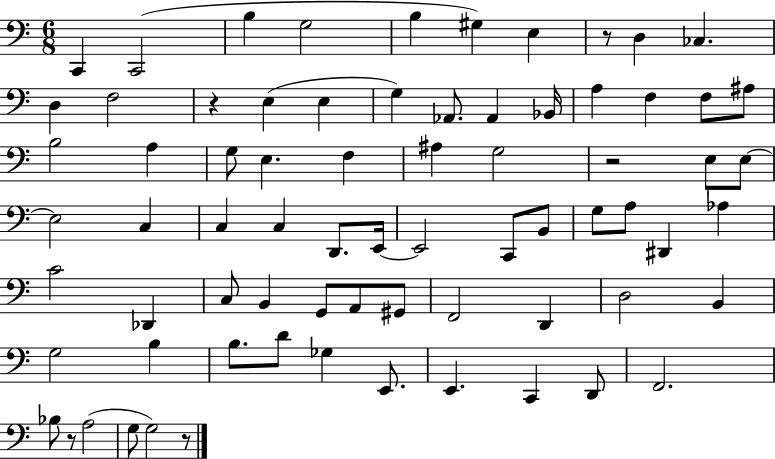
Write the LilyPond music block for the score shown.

{
  \clef bass
  \numericTimeSignature
  \time 6/8
  \key c \major
  c,4 c,2( | b4 g2 | b4 gis4) e4 | r8 d4 ces4. | \break d4 f2 | r4 e4( e4 | g4) aes,8. aes,4 bes,16 | a4 f4 f8 ais8 | \break b2 a4 | g8 e4. f4 | ais4 g2 | r2 e8 e8~ | \break e2 c4 | c4 c4 d,8. e,16~ | e,2 c,8 b,8 | g8 a8 dis,4 aes4 | \break c'2 des,4 | c8 b,4 g,8 a,8 gis,8 | f,2 d,4 | d2 b,4 | \break g2 b4 | b8. d'8 ges4 e,8. | e,4. c,4 d,8 | f,2. | \break bes8 r8 a2( | g8 g2) r8 | \bar "|."
}